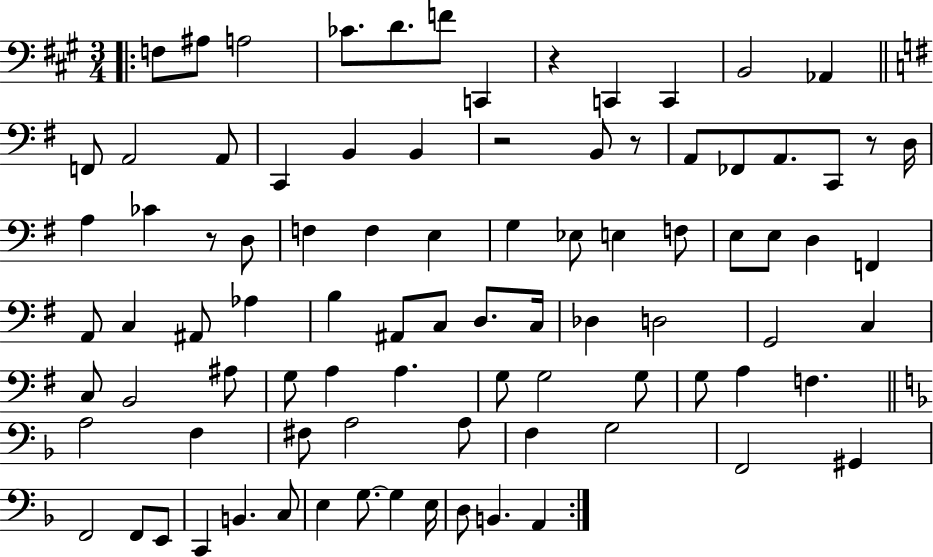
F3/e A#3/e A3/h Cb4/e. D4/e. F4/e C2/q R/q C2/q C2/q B2/h Ab2/q F2/e A2/h A2/e C2/q B2/q B2/q R/h B2/e R/e A2/e Fb2/e A2/e. C2/e R/e D3/s A3/q Cb4/q R/e D3/e F3/q F3/q E3/q G3/q Eb3/e E3/q F3/e E3/e E3/e D3/q F2/q A2/e C3/q A#2/e Ab3/q B3/q A#2/e C3/e D3/e. C3/s Db3/q D3/h G2/h C3/q C3/e B2/h A#3/e G3/e A3/q A3/q. G3/e G3/h G3/e G3/e A3/q F3/q. A3/h F3/q F#3/e A3/h A3/e F3/q G3/h F2/h G#2/q F2/h F2/e E2/e C2/q B2/q. C3/e E3/q G3/e. G3/q E3/s D3/e B2/q. A2/q